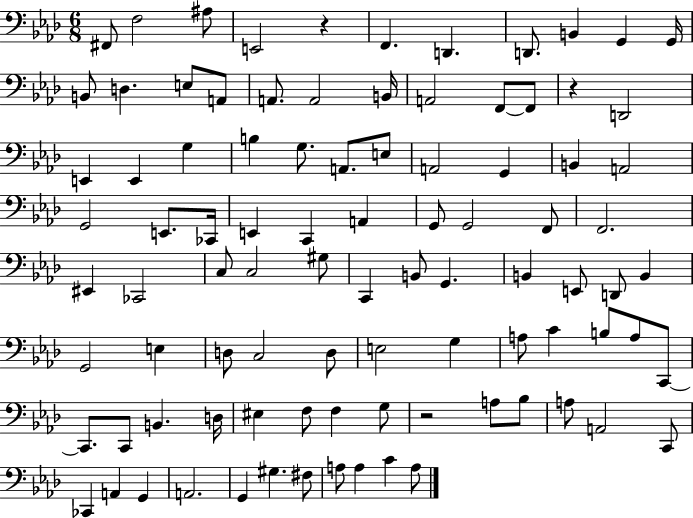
X:1
T:
M:6/8
L:1/8
K:Ab clef=bass
^F,, =F,4 ^A, | =E,,4 z2 | F,,3 =D,,3 | =D,,3/2 =B,,2 G,,2 G,,/2 |
=B,, =D,3 =E, =A,, | =A,,3/2 =A,,4 =B,,/2 | =A,,4 F,,- F,, | z2 =D,,4 |
=E,,2 =E,,2 G,2 | =B,2 G,3/2 =A,,3/2 =E, | =A,,4 G,,2 | =B,,2 =A,,4 |
G,,4 =E,,3/2 _C,,/2 | =E,,2 C,,2 =A,,2 | G,, G,,4 F,, | F,,6 |
^E,,2 _C,,4 | C, C,4 ^G, | C,,2 =B,, G,,3 | =B,,2 =E,, =D,, =B,,2 |
G,,4 =E,2 | =D, C,4 =D, | =E,4 G,2 | =A, C2 =B, =A, C,,- |
C,,3/2 C,, =B,,3 =D,/2 | ^E,2 F, F,2 G, | z4 =A, B, | =A, =A,,4 C,, |
_C,,2 =A,,2 G,,2 | =A,,6 | G,,2 ^G,3 ^F, | =A, =A,2 C2 =A, |]